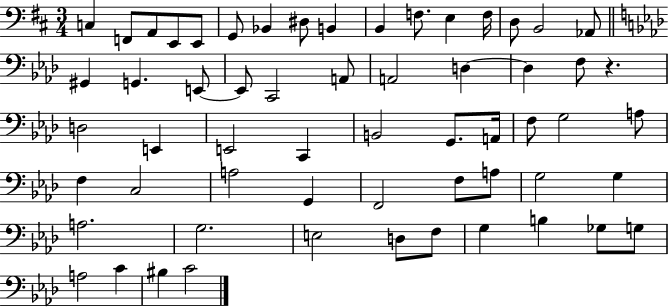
X:1
T:
M:3/4
L:1/8
K:D clef=bass
=C,2 =F,, A,, E,, E,, | G,, _B,,2 ^D, =B,,2 | B,,2 =F,3/2 E,2 =F,/2 | D, B,,4 _A,, ||
K:Ab clef=bass
^G,,2 =G,,3 =E,,- | =E,, C,,4 =A,, | =A,,4 =D,2- | =D,2 F, z3 |
=D,4 =E,,2 | =E,,4 C,,2 | =B,,4 G,,3/2 =A,,/2 | F, G,4 =A, |
F,2 C,4 | =A,4 G,,2 | F,,4 F, =A, | G,4 G,2 |
=A,6 | G,6 | =E,4 =D, F, | G,2 =B,2 _G, =G, |
=A,4 C2 | ^B,2 C4 |]